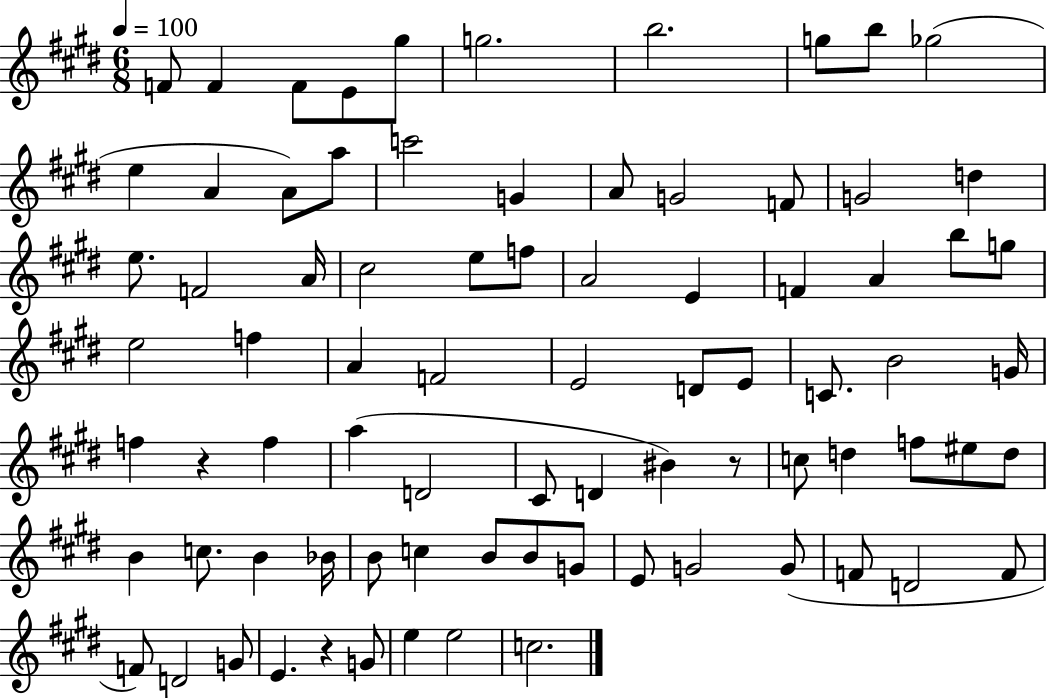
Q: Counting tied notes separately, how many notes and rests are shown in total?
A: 81